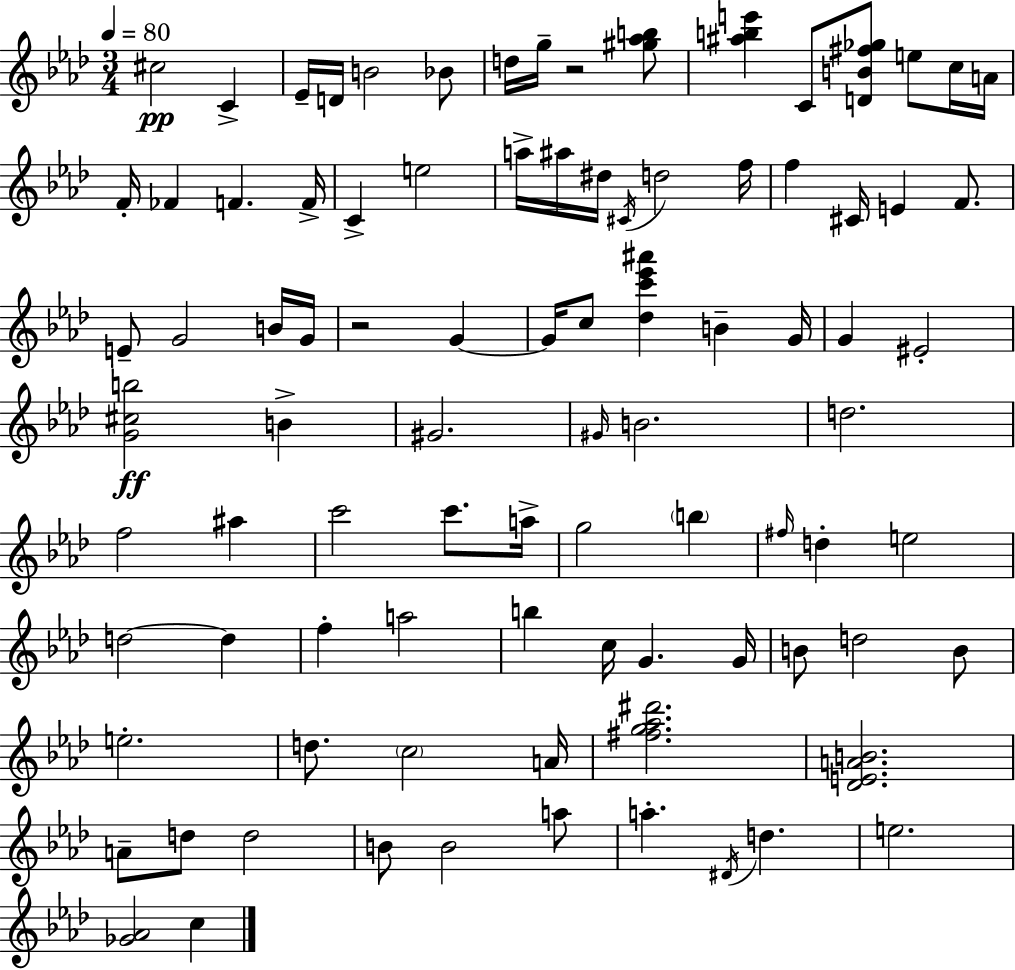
C#5/h C4/q Eb4/s D4/s B4/h Bb4/e D5/s G5/s R/h [G#5,Ab5,B5]/e [A#5,B5,E6]/q C4/e [D4,B4,F#5,Gb5]/e E5/e C5/s A4/s F4/s Fb4/q F4/q. F4/s C4/q E5/h A5/s A#5/s D#5/s {C#4/s} D5/h F5/s F5/q C#4/s E4/q F4/e. E4/e G4/h B4/s G4/s R/h G4/q G4/s C5/e [Db5,C6,Eb6,A#6]/q B4/q G4/s G4/q E#4/h [G4,C#5,B5]/h B4/q G#4/h. {G#4/s} B4/h. D5/h. F5/h A#5/q C6/h C6/e. A5/s G5/h B5/q {F#5/s} D5/q E5/h D5/h D5/q F5/q A5/h B5/q C5/s G4/q. G4/s B4/e D5/h B4/e E5/h. D5/e. C5/h A4/s [F#5,G5,Ab5,D#6]/h. [Db4,E4,A4,B4]/h. A4/e D5/e D5/h B4/e B4/h A5/e A5/q. {D#4/s} D5/q. E5/h. [Gb4,Ab4]/h C5/q